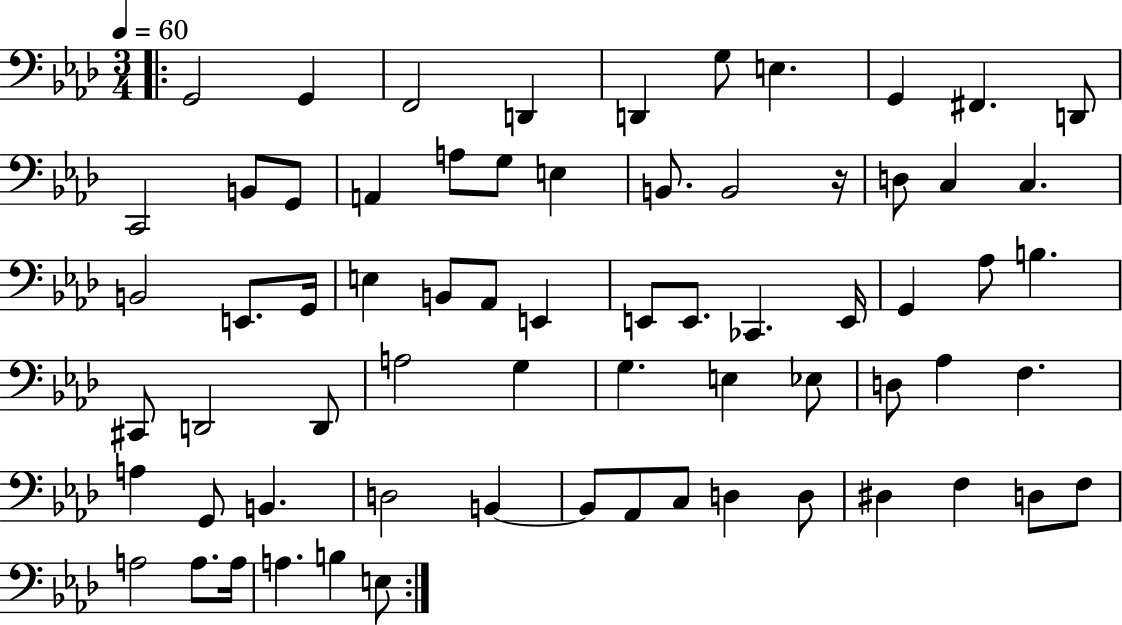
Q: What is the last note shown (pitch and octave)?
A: E3